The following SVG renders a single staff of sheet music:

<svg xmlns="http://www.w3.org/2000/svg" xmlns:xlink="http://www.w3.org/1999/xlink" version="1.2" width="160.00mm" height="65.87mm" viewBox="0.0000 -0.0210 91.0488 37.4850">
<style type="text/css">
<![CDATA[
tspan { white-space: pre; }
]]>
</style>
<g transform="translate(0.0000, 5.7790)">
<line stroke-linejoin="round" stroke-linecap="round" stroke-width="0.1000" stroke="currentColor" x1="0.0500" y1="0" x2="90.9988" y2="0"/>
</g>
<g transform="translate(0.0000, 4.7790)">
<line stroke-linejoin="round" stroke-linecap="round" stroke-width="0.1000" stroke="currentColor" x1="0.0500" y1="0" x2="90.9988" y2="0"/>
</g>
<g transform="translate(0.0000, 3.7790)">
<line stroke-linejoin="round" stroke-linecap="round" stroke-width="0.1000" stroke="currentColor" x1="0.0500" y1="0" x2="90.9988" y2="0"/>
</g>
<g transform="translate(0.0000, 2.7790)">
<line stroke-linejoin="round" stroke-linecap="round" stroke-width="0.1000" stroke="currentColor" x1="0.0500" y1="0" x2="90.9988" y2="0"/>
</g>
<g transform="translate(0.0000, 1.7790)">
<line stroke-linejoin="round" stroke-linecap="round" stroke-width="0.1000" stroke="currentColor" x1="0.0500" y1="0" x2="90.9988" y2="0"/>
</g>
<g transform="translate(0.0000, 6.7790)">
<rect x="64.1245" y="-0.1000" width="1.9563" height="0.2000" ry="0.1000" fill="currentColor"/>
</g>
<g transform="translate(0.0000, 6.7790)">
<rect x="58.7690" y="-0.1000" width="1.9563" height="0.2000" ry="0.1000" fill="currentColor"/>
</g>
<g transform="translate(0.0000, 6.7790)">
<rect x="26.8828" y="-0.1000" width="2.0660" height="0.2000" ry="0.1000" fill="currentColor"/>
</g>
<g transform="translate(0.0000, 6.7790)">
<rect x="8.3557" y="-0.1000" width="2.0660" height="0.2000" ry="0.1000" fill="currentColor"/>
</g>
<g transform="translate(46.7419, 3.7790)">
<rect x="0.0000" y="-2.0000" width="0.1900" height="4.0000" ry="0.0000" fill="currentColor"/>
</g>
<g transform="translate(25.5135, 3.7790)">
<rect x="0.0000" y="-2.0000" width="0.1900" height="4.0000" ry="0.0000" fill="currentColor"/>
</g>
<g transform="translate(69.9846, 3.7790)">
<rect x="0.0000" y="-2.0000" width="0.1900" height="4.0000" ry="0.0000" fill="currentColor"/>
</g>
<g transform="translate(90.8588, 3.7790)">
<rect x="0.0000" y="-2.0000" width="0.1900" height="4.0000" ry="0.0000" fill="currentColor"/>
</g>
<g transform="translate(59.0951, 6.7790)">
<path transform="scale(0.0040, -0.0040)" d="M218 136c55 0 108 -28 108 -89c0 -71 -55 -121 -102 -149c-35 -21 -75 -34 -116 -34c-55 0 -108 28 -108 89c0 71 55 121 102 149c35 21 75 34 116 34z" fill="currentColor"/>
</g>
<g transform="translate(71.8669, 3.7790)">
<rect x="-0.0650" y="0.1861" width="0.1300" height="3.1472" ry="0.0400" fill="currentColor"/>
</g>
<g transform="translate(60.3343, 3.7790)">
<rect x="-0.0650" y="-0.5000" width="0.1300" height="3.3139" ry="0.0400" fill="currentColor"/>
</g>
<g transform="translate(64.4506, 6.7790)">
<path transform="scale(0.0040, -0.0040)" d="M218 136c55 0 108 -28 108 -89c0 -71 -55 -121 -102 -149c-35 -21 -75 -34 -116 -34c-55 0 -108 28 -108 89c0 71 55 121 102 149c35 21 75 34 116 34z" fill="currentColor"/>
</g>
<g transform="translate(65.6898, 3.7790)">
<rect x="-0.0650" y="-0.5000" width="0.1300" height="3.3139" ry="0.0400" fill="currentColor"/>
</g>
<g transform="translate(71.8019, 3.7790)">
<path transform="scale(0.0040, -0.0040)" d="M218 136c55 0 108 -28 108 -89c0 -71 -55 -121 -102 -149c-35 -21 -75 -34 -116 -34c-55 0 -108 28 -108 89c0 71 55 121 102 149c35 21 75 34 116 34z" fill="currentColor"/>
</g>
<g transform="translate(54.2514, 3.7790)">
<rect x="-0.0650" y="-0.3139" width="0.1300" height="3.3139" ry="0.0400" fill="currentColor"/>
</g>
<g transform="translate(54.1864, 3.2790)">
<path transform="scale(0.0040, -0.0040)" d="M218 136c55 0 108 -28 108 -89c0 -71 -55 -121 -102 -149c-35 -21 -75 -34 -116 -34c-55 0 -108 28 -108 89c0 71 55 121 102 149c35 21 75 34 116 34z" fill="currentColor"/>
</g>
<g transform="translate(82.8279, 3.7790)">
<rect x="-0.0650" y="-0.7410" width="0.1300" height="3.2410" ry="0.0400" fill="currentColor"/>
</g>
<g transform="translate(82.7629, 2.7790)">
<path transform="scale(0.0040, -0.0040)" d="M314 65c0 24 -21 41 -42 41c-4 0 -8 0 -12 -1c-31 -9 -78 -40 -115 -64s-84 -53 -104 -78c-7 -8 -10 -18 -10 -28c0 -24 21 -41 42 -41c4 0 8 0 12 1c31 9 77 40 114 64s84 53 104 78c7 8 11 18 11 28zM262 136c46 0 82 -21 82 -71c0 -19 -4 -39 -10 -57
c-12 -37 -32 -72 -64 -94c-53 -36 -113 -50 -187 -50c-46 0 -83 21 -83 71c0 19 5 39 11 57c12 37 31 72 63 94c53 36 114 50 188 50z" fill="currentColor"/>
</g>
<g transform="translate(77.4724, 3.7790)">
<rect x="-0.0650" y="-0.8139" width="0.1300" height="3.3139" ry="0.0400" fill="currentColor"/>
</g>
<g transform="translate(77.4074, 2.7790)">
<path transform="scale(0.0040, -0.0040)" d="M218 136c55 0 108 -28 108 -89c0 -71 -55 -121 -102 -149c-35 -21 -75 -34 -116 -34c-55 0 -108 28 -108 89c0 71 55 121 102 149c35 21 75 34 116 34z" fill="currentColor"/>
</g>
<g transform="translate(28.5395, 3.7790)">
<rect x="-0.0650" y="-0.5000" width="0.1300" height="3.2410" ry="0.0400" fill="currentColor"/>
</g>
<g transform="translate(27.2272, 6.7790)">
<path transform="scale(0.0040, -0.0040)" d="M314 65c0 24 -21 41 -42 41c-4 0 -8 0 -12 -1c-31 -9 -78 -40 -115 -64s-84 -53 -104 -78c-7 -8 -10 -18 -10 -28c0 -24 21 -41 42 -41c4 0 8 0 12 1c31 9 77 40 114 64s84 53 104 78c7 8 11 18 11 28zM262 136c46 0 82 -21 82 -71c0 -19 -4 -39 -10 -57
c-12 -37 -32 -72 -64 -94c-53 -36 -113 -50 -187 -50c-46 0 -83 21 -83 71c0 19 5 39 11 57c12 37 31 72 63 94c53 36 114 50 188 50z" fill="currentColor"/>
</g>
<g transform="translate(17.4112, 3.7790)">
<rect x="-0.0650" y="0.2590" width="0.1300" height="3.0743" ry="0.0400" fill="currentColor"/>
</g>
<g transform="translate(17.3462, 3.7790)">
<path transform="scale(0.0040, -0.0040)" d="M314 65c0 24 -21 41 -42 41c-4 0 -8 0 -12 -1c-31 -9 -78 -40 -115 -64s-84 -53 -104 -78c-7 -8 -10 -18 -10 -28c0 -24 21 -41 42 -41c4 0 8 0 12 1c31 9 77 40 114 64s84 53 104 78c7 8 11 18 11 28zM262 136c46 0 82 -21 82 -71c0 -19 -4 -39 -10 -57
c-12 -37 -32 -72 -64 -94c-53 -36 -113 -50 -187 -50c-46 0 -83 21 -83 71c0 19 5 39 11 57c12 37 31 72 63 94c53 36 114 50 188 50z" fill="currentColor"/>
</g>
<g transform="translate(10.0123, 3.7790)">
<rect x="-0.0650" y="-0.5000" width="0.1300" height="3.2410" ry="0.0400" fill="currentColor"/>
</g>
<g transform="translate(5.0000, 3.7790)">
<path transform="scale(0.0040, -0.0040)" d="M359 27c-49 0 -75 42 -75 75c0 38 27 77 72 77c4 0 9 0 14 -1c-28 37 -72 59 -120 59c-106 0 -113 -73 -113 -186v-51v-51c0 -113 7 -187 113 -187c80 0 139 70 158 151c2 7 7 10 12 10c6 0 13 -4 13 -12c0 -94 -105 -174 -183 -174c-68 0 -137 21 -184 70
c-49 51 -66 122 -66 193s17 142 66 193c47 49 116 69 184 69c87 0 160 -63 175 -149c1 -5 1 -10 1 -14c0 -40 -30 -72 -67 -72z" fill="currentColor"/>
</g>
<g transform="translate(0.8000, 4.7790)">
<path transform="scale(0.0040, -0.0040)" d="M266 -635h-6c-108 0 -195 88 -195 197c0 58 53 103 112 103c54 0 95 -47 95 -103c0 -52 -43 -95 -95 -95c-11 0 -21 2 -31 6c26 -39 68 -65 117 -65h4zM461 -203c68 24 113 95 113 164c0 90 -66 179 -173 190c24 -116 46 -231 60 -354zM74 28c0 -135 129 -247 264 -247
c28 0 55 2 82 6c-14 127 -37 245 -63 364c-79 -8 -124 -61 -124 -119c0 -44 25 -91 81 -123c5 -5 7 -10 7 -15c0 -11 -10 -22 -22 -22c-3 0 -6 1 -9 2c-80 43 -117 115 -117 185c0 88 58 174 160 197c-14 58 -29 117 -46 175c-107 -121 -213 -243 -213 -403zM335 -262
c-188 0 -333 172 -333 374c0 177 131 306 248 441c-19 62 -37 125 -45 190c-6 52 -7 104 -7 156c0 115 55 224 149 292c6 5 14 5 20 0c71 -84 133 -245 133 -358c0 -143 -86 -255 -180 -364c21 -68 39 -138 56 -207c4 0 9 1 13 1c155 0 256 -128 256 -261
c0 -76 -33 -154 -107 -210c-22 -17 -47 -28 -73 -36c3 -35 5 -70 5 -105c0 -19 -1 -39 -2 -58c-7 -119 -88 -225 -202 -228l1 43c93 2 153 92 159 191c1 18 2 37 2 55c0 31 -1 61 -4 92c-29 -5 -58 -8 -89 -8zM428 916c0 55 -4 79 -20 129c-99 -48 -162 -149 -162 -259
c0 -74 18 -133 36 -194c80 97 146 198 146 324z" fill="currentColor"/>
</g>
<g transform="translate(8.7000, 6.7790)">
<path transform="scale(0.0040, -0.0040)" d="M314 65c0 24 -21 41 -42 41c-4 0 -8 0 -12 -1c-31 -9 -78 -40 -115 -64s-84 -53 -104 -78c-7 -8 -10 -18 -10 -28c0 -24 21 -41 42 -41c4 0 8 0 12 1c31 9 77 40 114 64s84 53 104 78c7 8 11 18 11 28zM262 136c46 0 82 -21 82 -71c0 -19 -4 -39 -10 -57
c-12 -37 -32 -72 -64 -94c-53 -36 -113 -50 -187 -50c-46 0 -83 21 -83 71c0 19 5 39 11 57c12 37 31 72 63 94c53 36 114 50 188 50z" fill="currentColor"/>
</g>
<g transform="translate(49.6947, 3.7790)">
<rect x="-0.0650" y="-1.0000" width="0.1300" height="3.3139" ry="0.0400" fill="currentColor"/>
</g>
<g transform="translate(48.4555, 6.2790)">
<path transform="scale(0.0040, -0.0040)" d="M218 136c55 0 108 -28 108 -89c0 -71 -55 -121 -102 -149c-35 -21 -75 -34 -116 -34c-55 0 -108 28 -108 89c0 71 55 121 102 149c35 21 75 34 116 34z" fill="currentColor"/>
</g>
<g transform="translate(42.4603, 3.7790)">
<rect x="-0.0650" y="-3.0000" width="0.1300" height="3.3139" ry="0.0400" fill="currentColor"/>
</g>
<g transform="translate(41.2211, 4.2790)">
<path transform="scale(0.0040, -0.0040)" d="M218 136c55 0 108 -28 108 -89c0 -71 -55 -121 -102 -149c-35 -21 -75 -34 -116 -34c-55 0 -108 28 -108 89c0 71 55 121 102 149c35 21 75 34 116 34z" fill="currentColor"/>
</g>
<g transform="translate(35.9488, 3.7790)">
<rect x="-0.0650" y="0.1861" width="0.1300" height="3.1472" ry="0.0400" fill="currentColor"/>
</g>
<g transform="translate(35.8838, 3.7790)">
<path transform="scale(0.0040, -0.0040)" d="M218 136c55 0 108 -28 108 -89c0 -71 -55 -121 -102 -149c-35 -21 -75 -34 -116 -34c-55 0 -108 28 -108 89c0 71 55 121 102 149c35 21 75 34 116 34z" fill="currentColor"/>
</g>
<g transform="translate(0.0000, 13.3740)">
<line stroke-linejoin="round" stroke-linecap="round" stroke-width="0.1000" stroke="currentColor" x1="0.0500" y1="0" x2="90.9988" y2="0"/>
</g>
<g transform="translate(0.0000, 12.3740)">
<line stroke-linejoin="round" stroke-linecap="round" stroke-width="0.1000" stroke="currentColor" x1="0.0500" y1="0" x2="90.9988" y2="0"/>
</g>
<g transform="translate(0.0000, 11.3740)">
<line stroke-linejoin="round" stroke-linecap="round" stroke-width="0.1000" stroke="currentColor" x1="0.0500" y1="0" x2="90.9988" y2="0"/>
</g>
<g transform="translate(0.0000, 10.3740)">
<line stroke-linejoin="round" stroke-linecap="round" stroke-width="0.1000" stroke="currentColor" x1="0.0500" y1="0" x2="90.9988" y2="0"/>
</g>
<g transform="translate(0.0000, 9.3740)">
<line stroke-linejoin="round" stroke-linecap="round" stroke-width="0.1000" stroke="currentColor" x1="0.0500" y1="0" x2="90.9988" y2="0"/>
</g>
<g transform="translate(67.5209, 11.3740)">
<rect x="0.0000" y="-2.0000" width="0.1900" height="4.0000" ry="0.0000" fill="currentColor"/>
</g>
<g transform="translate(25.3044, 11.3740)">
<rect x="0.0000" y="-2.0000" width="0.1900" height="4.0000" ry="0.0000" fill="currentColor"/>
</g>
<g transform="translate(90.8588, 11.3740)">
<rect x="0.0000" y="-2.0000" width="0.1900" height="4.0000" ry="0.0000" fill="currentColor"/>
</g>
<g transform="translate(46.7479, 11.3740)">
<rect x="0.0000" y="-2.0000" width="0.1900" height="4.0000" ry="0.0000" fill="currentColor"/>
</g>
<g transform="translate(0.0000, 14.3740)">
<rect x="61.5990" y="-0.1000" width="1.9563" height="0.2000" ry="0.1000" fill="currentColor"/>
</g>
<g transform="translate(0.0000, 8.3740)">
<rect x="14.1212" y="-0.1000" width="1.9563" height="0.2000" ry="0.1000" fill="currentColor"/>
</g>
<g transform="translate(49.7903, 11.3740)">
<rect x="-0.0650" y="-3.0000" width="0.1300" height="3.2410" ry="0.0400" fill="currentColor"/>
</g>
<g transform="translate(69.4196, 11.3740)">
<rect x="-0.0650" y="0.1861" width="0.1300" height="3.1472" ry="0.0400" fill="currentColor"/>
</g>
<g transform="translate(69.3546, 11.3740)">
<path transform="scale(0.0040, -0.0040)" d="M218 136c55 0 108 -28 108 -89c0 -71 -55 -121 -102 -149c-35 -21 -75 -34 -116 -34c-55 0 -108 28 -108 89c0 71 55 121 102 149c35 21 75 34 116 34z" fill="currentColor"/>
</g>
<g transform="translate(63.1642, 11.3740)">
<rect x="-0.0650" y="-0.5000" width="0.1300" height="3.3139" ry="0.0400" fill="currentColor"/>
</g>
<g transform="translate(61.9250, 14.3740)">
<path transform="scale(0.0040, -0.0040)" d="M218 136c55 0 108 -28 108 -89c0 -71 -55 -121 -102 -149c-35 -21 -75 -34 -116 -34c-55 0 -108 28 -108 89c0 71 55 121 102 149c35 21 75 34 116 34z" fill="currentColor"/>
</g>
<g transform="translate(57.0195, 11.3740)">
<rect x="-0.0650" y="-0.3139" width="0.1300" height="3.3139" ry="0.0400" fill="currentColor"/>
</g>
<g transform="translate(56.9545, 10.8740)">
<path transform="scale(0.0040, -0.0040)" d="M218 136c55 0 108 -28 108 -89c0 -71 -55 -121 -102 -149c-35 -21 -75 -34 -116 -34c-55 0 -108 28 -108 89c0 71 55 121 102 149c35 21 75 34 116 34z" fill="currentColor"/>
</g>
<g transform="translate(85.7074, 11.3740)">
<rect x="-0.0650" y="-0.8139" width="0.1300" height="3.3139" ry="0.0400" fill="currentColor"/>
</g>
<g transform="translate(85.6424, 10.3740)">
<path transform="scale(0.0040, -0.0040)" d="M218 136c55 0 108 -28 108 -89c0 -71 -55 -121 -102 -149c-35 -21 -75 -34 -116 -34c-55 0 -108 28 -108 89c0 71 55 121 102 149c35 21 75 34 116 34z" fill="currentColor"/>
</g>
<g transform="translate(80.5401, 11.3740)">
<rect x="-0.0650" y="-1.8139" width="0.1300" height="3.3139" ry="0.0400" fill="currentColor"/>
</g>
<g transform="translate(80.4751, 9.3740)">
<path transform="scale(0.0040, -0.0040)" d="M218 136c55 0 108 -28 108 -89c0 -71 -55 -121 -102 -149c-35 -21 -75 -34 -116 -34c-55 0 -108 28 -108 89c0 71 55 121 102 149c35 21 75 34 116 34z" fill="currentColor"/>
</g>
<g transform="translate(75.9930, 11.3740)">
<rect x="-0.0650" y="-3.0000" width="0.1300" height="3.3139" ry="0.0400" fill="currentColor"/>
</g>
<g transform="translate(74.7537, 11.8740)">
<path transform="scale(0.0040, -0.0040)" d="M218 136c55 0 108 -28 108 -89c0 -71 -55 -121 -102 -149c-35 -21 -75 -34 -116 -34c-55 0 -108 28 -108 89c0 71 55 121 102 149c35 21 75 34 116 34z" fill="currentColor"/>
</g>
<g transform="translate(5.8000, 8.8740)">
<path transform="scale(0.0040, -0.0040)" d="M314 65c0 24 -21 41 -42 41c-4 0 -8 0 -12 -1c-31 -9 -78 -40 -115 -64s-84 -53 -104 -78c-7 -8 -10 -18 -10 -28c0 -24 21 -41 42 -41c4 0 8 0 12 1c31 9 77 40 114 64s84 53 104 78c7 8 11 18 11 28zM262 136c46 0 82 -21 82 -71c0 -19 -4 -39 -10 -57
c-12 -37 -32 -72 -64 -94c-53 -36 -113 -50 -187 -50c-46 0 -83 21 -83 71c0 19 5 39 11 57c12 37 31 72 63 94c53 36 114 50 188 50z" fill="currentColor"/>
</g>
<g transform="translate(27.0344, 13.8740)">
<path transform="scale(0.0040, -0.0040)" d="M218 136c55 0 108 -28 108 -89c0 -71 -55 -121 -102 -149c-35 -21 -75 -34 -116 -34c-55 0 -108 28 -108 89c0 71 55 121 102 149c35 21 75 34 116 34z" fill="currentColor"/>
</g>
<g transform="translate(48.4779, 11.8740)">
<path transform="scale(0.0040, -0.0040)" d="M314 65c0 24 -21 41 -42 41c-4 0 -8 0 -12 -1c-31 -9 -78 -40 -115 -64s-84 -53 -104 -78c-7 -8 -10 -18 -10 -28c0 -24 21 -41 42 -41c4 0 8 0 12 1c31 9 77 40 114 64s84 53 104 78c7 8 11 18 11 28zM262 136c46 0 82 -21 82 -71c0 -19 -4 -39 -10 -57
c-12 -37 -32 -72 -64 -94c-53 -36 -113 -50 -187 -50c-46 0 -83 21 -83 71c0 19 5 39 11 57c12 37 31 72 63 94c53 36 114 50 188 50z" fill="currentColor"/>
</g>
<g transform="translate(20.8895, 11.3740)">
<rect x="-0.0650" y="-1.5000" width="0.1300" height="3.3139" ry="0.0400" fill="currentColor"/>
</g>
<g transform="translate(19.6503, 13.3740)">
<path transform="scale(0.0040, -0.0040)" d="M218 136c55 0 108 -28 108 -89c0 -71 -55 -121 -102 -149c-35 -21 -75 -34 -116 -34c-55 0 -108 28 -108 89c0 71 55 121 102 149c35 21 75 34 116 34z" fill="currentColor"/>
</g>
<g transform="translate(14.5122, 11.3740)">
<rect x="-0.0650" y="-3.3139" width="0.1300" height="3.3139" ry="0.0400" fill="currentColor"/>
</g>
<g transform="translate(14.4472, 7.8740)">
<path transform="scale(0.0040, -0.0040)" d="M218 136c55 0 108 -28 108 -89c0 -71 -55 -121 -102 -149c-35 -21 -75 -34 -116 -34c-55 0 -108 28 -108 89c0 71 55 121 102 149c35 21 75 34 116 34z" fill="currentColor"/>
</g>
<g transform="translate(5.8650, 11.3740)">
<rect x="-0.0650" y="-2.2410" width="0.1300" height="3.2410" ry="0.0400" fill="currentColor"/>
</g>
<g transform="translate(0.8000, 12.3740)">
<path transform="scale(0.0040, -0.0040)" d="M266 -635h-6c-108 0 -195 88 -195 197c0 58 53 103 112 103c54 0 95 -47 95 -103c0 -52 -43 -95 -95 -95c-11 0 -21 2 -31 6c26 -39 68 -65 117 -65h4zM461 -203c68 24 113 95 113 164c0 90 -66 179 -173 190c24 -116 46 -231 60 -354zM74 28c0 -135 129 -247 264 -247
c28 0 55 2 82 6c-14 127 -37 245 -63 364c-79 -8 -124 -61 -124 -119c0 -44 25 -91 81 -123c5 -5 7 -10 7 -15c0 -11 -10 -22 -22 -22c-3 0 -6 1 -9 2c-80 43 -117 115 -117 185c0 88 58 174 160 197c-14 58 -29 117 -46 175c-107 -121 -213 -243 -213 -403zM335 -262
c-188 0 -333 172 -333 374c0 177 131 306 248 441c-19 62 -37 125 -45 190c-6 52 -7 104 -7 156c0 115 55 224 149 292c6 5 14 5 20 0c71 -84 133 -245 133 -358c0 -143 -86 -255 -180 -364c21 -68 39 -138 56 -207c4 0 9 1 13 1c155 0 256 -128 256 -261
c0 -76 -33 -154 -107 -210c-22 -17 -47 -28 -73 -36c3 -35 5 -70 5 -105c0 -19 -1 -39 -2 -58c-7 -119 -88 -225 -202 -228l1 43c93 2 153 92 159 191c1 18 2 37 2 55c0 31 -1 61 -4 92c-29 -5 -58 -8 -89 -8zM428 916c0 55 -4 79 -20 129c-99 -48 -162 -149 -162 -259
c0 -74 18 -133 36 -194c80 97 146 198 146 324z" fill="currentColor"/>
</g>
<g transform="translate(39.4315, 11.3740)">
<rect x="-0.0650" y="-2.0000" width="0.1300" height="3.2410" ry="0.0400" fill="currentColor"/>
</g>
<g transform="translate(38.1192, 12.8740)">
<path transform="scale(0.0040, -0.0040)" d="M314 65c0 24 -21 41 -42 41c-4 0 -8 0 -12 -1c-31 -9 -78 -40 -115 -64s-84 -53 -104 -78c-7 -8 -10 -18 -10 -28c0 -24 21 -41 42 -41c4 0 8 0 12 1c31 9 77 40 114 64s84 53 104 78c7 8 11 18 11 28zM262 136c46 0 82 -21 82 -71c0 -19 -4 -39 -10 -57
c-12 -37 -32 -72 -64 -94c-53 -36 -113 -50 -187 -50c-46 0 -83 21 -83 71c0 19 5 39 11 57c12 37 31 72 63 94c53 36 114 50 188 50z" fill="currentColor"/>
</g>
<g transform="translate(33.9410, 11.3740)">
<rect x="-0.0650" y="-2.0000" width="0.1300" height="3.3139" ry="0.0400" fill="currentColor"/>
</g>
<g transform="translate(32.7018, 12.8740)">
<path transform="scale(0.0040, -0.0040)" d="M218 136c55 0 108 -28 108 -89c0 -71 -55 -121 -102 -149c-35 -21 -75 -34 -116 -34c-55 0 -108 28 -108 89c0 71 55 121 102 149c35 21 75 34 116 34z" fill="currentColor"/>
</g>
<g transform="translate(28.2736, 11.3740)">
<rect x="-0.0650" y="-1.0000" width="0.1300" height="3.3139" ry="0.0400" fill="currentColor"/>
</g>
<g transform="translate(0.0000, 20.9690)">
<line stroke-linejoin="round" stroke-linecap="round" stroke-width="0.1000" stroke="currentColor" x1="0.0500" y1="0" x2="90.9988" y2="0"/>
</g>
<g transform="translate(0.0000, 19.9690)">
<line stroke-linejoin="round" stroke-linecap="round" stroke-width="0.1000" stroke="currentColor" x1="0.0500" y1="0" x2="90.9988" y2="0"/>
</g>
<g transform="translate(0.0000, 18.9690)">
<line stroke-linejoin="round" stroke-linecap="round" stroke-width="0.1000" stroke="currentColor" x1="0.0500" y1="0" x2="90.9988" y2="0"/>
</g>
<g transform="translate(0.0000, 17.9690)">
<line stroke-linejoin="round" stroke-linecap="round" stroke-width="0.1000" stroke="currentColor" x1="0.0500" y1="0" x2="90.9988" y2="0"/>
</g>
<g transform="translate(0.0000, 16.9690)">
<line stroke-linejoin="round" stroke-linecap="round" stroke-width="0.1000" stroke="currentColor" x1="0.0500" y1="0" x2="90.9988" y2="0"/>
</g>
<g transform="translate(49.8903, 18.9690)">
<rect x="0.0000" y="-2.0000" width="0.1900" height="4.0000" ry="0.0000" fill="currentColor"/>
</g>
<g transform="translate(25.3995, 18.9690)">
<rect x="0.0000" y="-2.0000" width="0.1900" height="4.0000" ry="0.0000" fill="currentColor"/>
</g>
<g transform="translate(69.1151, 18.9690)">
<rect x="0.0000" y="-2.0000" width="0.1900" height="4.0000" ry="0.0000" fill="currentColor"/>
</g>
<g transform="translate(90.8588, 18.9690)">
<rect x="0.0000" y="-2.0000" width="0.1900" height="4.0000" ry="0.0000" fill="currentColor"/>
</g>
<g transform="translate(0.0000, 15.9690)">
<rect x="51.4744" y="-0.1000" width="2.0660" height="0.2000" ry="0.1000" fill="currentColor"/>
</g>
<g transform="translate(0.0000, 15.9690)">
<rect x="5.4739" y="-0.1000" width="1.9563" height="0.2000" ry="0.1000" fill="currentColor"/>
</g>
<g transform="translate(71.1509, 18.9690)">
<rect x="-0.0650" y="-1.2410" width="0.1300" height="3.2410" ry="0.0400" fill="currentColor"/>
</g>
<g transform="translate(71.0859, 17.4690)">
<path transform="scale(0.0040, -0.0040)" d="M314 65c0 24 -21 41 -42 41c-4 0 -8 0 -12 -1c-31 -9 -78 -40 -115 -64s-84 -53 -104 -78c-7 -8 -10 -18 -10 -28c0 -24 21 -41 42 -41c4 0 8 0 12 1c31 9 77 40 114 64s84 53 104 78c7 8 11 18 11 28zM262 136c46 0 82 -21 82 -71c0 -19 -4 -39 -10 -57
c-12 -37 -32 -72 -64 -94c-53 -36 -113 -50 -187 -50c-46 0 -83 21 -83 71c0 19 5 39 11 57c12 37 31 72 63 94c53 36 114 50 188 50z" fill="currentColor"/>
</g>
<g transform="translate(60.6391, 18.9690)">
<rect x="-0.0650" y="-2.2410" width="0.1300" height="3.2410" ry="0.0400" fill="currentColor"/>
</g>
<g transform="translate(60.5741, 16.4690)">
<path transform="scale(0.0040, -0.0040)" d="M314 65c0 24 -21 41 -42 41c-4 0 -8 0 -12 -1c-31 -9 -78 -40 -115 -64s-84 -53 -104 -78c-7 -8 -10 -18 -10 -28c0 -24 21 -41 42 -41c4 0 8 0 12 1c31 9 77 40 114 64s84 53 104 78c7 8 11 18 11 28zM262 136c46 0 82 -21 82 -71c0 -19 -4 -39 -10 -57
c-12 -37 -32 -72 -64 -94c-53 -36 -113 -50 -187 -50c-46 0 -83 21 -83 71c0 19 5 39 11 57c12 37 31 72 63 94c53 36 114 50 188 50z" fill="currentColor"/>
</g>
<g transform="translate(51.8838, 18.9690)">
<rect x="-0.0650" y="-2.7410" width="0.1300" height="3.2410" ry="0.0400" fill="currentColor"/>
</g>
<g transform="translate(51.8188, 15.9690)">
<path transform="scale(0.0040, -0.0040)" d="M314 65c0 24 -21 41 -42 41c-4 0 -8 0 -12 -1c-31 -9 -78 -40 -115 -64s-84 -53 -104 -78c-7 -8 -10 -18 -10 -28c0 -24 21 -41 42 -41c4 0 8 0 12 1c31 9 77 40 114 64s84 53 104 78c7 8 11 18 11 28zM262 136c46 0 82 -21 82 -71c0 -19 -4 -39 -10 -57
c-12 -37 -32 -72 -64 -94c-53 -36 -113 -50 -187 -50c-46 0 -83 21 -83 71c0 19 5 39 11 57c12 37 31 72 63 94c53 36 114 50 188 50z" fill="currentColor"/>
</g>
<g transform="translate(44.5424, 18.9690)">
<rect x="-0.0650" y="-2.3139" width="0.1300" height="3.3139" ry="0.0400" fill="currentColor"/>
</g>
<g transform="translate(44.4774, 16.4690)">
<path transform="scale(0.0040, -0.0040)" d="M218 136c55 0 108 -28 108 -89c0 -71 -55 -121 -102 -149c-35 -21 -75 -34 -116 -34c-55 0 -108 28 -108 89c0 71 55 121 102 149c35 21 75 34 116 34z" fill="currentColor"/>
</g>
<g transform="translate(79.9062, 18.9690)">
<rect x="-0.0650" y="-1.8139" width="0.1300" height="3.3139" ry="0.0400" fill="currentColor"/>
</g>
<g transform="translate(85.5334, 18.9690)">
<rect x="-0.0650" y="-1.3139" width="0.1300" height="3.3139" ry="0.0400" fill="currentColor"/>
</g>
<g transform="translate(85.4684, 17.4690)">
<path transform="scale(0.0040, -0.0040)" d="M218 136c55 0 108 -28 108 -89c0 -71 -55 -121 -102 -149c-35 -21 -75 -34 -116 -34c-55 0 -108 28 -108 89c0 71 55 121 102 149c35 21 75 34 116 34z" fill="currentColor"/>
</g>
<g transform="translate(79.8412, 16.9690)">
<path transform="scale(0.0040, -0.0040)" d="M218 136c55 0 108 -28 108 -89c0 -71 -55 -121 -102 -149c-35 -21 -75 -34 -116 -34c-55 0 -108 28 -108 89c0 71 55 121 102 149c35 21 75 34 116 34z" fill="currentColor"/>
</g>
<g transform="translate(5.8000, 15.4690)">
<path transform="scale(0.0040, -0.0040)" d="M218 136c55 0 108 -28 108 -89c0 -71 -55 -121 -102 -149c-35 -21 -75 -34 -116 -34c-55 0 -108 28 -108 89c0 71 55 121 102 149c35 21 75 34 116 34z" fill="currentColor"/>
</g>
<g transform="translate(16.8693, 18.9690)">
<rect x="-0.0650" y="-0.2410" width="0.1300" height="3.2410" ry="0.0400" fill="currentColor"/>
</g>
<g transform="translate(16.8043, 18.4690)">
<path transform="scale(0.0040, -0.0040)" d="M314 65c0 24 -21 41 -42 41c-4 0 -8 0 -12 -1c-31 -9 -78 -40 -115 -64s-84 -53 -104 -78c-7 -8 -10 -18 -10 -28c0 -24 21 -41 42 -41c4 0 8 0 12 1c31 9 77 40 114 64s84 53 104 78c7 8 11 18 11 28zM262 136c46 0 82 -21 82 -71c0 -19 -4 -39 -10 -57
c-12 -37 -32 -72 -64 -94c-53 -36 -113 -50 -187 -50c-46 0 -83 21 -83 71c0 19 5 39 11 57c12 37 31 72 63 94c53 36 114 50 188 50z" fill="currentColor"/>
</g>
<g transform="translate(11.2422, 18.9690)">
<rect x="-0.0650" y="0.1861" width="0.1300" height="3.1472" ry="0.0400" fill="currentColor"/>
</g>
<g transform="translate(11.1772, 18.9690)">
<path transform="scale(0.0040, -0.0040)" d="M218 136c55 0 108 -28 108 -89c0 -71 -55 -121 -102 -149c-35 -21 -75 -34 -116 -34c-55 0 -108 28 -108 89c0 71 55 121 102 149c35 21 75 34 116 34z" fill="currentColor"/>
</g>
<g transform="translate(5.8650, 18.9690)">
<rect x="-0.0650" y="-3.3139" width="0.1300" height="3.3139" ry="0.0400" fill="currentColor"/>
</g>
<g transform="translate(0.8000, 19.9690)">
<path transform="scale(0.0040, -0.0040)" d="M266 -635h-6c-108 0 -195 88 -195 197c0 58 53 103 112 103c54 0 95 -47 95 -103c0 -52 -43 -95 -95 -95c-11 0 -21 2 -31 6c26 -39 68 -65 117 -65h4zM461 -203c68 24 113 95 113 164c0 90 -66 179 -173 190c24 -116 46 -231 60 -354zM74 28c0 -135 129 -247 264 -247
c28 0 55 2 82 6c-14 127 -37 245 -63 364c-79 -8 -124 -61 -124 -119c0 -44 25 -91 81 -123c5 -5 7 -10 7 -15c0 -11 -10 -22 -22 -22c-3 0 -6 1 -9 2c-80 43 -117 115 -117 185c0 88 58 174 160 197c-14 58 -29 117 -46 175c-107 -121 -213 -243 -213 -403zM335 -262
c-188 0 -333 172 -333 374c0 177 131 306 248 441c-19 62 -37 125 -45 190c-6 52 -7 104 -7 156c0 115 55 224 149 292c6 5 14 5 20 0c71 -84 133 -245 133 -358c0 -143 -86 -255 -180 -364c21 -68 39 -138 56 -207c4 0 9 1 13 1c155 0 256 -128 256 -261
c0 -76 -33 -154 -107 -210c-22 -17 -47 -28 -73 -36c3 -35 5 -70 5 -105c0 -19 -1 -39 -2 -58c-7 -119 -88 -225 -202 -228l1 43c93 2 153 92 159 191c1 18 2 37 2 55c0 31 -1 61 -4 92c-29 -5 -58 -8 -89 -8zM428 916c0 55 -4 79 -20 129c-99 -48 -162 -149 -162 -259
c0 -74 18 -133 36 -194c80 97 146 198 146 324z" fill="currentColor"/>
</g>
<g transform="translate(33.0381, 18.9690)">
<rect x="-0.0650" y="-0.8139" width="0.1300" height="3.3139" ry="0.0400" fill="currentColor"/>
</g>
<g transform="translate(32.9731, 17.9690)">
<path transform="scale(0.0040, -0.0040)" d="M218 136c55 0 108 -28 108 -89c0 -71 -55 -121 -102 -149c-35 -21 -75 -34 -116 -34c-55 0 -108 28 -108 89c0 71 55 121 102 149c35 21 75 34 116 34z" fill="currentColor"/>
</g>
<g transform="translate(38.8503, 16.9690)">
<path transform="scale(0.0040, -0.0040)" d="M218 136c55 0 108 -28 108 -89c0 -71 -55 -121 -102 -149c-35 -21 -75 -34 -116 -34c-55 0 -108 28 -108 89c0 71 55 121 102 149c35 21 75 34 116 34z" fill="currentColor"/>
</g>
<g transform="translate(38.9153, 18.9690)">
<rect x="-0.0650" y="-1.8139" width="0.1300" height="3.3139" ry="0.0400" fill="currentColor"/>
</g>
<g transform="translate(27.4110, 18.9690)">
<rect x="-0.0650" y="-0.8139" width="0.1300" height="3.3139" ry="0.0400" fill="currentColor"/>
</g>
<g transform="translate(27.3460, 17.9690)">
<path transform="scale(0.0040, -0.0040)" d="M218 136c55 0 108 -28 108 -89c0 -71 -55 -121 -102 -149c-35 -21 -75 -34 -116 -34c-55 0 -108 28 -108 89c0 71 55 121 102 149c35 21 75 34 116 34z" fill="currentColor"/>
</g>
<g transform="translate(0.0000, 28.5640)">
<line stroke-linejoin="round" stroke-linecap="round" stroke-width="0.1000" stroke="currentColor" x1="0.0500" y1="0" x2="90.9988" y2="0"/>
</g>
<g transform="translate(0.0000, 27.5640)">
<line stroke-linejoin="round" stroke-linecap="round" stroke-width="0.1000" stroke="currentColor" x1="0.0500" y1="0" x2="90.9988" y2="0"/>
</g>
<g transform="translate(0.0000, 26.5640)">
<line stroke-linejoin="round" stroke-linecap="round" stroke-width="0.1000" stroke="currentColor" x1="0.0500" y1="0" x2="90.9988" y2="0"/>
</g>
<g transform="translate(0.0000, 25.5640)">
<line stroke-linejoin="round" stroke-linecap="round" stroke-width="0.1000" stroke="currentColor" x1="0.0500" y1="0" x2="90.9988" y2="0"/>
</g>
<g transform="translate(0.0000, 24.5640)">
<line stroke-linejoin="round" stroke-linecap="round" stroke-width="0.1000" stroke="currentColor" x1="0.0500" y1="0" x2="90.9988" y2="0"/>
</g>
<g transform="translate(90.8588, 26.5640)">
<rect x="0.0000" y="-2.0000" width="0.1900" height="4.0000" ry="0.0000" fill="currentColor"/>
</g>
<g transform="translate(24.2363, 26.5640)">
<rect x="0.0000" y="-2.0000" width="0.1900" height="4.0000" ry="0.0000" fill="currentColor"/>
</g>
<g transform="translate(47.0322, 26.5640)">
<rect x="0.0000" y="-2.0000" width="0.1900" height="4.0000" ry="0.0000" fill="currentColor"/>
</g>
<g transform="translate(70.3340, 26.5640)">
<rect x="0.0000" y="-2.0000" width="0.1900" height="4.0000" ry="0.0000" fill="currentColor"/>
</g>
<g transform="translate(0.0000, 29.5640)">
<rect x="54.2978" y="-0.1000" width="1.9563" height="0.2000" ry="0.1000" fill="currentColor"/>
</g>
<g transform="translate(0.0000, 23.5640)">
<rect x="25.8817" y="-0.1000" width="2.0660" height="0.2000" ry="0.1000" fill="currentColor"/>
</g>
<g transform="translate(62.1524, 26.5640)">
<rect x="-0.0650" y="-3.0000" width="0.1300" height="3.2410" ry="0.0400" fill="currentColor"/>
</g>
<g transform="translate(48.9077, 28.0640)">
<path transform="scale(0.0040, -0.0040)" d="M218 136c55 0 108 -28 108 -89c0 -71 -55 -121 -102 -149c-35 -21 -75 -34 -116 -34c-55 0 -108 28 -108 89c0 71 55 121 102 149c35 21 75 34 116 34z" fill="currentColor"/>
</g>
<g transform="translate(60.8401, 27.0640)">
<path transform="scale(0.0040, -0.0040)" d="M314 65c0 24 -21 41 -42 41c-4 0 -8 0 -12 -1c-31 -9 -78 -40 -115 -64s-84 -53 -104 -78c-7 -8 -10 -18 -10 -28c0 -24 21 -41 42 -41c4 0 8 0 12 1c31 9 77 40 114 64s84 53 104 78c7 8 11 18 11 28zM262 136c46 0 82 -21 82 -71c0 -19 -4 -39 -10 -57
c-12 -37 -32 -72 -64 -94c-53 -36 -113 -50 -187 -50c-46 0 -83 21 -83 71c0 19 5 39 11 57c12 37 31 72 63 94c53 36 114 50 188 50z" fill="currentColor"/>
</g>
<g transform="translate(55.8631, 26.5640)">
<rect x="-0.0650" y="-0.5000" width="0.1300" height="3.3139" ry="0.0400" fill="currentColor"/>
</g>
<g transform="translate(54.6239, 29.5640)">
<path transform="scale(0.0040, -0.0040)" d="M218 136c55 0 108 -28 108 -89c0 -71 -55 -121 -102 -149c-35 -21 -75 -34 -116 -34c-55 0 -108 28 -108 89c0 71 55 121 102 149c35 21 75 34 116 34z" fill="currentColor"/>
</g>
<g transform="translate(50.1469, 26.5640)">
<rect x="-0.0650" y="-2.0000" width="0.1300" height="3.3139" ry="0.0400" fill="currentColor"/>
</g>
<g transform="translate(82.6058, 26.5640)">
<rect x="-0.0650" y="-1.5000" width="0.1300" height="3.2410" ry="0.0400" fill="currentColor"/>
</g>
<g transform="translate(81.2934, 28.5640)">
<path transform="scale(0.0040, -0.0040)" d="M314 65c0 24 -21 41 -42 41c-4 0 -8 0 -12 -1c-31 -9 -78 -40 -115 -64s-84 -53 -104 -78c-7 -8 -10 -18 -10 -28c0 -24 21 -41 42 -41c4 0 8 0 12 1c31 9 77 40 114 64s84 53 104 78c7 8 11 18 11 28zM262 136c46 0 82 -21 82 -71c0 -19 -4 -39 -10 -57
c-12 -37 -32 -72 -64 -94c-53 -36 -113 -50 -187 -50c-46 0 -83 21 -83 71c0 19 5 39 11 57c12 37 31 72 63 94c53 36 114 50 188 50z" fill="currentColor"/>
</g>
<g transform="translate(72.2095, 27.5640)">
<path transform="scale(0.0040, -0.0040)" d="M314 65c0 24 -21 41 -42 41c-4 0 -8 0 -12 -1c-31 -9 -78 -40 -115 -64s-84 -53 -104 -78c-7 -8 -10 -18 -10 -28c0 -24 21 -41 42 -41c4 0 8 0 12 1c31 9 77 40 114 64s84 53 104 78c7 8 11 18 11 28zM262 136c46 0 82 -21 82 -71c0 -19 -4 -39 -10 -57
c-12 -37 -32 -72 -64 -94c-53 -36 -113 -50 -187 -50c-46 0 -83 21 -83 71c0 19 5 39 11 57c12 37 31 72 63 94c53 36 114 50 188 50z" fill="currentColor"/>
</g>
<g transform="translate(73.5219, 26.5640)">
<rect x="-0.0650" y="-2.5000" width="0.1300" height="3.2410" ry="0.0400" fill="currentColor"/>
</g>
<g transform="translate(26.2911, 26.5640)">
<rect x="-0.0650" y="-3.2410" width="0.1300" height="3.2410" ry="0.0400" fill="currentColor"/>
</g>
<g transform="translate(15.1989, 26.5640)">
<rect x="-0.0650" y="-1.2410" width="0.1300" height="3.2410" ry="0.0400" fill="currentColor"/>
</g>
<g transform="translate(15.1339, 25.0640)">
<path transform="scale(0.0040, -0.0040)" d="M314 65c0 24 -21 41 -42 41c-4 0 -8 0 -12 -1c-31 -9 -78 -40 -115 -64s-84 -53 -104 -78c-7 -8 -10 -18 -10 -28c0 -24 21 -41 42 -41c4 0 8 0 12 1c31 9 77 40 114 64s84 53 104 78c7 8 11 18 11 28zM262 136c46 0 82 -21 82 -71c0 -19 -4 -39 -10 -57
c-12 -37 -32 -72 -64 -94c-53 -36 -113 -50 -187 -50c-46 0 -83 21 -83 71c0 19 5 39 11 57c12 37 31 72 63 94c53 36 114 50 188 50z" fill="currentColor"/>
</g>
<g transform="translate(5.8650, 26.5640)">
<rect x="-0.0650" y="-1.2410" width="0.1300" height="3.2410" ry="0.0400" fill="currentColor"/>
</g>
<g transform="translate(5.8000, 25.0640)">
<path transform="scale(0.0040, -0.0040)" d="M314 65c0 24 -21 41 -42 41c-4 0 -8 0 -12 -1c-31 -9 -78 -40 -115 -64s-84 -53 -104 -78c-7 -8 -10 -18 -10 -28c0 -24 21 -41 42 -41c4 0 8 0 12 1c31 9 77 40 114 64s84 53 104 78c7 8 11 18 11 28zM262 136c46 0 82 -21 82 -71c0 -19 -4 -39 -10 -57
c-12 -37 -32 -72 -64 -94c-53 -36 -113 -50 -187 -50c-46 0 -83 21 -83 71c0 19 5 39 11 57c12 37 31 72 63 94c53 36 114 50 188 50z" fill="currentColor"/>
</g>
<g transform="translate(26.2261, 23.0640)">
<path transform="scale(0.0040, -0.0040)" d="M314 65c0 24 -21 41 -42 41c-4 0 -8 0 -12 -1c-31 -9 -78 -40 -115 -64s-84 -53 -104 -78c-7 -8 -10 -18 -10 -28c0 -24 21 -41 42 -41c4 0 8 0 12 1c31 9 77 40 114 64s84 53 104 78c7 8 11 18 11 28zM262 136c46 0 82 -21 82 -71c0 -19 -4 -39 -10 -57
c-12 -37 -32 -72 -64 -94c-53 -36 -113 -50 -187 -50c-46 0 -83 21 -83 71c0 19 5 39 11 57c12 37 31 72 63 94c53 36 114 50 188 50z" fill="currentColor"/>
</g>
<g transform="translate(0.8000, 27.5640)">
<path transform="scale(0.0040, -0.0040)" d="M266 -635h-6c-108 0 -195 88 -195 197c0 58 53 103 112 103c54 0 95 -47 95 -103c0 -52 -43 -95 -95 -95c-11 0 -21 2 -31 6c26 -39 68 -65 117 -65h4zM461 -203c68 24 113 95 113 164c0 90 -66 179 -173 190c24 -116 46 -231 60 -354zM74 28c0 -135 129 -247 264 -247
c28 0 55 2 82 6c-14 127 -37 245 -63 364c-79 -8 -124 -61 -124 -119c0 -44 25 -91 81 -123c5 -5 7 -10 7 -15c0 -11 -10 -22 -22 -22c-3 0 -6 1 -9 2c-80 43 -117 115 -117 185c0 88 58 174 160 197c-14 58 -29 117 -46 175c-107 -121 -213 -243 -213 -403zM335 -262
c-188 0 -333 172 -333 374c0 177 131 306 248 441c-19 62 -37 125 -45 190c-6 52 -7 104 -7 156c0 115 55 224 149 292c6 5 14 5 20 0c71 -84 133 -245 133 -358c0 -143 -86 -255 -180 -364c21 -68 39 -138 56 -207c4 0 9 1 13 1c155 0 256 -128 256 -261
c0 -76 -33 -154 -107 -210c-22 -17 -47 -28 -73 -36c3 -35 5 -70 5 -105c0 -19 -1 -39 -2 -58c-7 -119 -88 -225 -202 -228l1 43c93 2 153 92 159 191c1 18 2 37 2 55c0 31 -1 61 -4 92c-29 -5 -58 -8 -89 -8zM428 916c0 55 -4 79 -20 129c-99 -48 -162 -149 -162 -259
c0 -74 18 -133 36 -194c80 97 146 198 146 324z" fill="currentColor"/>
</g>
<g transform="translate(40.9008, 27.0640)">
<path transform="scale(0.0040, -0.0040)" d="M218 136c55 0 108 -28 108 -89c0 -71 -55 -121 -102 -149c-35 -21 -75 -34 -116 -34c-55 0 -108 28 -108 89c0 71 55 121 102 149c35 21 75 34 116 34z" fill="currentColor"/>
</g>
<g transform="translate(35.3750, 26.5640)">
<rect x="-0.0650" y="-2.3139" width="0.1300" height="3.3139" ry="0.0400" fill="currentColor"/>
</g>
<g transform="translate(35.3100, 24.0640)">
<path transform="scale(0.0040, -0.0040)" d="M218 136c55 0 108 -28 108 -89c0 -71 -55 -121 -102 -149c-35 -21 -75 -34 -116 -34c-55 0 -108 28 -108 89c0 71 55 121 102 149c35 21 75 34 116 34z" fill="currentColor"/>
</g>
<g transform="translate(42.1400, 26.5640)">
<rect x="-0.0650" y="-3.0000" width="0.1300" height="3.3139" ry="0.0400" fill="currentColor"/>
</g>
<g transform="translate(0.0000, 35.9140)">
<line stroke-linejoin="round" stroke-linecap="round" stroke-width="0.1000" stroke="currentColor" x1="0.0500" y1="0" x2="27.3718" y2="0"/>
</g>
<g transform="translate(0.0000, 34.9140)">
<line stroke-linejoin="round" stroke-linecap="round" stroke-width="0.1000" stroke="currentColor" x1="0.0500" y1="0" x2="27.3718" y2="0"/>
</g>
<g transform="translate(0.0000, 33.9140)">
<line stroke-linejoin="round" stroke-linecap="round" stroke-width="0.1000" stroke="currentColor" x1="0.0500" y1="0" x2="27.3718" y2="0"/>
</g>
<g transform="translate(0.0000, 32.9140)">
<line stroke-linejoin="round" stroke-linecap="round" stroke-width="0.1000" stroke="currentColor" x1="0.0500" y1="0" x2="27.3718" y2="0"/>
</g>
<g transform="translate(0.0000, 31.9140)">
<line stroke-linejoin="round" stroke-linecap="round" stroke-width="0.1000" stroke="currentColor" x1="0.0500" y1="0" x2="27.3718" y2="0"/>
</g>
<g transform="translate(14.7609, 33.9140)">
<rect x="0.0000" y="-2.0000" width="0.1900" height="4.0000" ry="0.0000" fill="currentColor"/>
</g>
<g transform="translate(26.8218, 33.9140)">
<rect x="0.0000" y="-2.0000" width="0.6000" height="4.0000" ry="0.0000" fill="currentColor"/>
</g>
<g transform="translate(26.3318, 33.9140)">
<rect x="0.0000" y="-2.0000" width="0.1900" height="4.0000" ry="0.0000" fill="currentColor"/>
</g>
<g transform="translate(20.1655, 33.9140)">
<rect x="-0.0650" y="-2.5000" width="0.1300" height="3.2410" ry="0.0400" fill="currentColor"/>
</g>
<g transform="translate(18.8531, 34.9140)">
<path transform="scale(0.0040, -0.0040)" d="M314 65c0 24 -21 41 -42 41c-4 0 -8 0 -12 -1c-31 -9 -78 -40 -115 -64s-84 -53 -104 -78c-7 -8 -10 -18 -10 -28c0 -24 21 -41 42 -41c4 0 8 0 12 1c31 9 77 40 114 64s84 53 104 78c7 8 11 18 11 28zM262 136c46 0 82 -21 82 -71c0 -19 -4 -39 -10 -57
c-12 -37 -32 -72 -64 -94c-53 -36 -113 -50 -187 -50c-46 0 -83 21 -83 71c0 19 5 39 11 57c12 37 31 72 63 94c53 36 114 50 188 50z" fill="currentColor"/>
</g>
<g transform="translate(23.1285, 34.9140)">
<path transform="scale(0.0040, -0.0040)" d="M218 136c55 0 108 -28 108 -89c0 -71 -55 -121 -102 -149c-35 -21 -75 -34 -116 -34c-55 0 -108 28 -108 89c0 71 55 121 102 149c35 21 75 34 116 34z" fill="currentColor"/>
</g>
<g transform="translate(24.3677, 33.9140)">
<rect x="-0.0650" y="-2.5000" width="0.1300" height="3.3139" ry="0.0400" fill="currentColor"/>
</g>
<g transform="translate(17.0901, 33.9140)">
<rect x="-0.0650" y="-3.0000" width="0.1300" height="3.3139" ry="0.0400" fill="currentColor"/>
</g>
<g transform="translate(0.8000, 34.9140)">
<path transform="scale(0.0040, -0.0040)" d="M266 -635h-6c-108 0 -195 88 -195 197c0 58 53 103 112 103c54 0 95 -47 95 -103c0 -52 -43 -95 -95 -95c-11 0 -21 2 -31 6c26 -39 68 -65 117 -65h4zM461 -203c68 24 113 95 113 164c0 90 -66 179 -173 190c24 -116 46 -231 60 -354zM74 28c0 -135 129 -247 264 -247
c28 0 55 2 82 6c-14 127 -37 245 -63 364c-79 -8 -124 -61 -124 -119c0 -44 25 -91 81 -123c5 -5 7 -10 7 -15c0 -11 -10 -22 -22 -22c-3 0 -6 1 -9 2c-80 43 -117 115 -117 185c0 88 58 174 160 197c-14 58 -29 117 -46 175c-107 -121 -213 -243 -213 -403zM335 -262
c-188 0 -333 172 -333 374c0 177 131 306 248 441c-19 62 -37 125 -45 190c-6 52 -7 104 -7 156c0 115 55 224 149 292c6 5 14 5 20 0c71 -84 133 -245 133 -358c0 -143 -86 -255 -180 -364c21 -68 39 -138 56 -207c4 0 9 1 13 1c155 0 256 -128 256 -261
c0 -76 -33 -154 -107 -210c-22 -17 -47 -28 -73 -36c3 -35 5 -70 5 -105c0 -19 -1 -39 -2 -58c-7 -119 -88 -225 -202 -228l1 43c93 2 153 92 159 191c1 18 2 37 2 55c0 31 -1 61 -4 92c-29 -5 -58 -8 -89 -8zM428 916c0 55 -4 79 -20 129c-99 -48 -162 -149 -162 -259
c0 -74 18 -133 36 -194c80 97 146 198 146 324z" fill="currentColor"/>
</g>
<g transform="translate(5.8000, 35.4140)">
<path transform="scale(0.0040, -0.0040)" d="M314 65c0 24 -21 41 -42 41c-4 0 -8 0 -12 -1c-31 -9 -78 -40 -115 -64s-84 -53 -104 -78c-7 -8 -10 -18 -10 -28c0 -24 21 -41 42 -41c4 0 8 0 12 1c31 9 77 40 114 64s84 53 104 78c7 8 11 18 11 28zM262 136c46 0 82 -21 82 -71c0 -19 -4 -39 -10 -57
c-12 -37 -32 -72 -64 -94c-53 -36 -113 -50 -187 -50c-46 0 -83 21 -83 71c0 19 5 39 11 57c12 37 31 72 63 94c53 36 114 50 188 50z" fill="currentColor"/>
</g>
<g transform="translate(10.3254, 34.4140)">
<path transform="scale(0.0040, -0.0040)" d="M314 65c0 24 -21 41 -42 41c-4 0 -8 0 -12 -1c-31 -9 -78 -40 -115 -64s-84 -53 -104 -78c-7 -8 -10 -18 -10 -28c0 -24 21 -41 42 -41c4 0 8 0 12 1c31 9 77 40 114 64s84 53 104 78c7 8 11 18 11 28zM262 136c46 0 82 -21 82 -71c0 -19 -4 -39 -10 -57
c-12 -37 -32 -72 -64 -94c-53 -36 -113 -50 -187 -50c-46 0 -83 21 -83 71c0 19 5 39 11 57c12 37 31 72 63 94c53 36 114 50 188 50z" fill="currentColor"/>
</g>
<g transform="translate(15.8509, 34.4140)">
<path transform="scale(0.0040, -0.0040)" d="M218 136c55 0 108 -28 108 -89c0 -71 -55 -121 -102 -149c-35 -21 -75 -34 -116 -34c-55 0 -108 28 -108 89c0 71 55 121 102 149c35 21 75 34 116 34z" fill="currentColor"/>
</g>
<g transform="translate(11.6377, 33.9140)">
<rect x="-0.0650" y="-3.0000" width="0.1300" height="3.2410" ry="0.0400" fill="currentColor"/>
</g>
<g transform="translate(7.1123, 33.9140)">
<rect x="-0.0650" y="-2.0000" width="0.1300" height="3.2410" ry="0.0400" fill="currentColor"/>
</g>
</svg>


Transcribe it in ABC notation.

X:1
T:
M:C
L:1/8
K:C
C4 B4 | C4 B2 A2 | D2 c2 C2 C2 | B2 d2 d4 |
g4 b2 E2 | D2 F2 F4 | A4 c2 C2 | B2 A2 f2 d2 |
b2 B2 c4 | d2 d2 f2 g2 | a4 g4 | e4 f2 e2 |
e4 e4 | b4 g2 A2 | F2 C2 A4 | G4 E4 |
F4 A4 | A2 G4 G2 |]